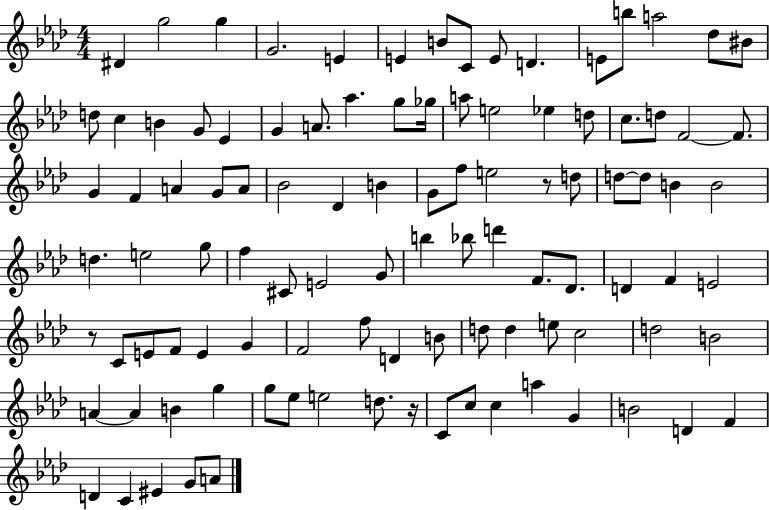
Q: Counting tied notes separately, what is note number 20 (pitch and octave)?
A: Eb4